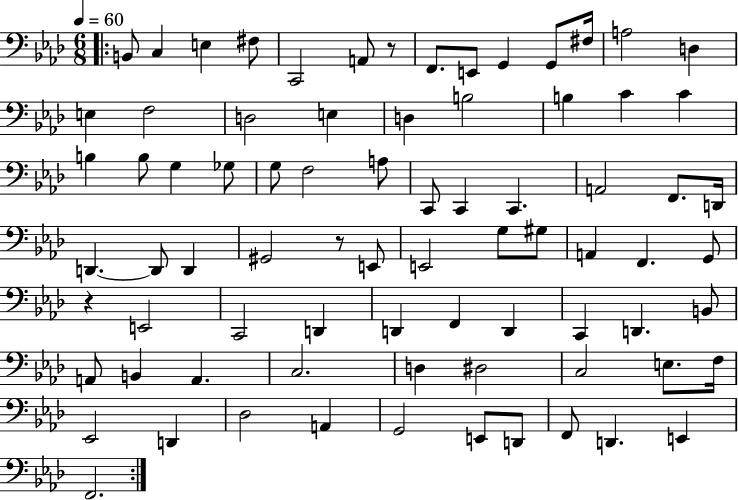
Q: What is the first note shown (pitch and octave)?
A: B2